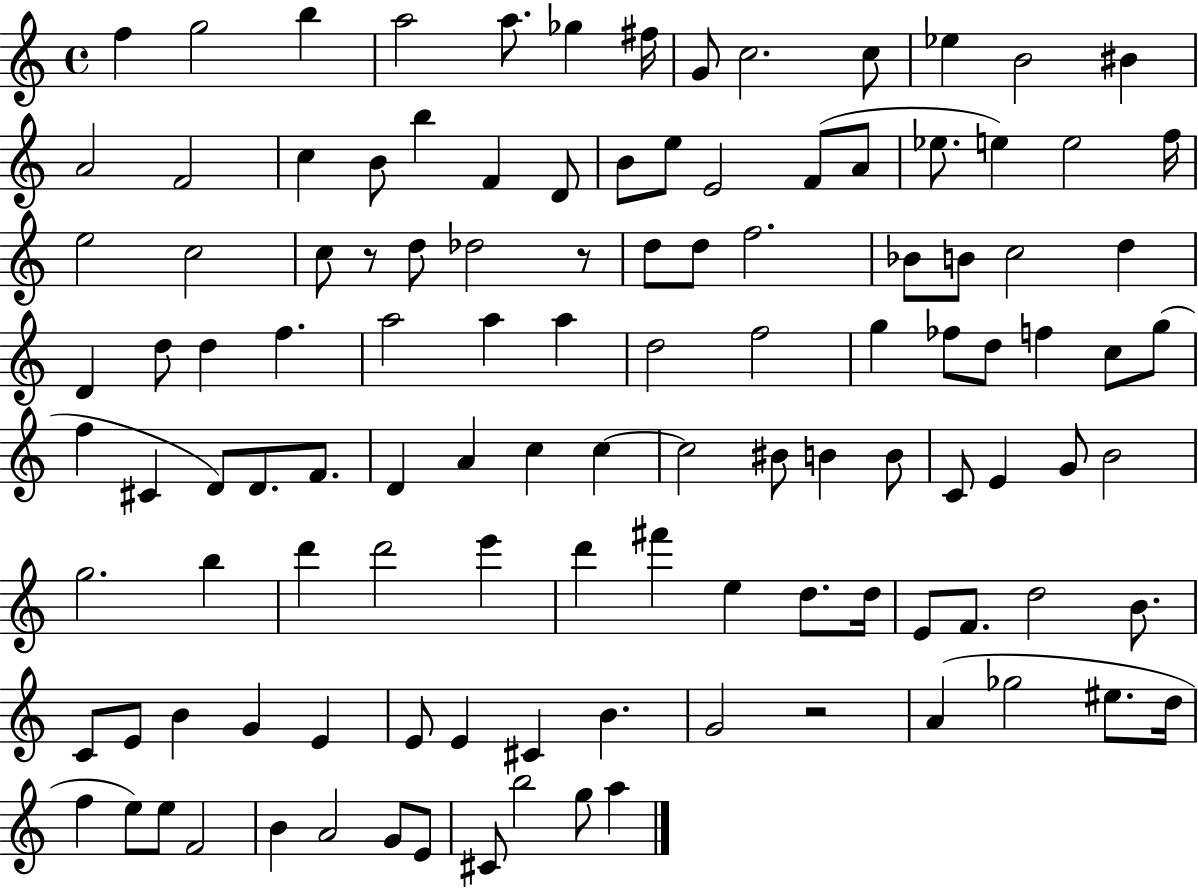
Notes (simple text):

F5/q G5/h B5/q A5/h A5/e. Gb5/q F#5/s G4/e C5/h. C5/e Eb5/q B4/h B#4/q A4/h F4/h C5/q B4/e B5/q F4/q D4/e B4/e E5/e E4/h F4/e A4/e Eb5/e. E5/q E5/h F5/s E5/h C5/h C5/e R/e D5/e Db5/h R/e D5/e D5/e F5/h. Bb4/e B4/e C5/h D5/q D4/q D5/e D5/q F5/q. A5/h A5/q A5/q D5/h F5/h G5/q Fb5/e D5/e F5/q C5/e G5/e F5/q C#4/q D4/e D4/e. F4/e. D4/q A4/q C5/q C5/q C5/h B#4/e B4/q B4/e C4/e E4/q G4/e B4/h G5/h. B5/q D6/q D6/h E6/q D6/q F#6/q E5/q D5/e. D5/s E4/e F4/e. D5/h B4/e. C4/e E4/e B4/q G4/q E4/q E4/e E4/q C#4/q B4/q. G4/h R/h A4/q Gb5/h E#5/e. D5/s F5/q E5/e E5/e F4/h B4/q A4/h G4/e E4/e C#4/e B5/h G5/e A5/q